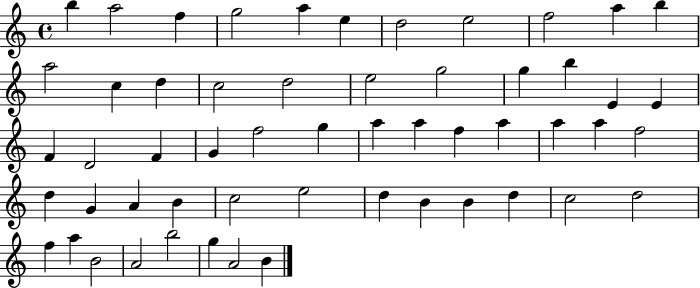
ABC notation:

X:1
T:
M:C
L:1/8
K:C
b2 a4 f2 | g4 a2 e2 | d4 e4 | f4 a2 b2 |
a4 c2 d2 | c4 d4 | e4 g4 | g2 b2 E2 E2 |
F2 D4 F2 | G2 f4 g2 | a2 a2 f2 a2 | a2 a2 f4 |
d2 G2 A2 B2 | c4 e4 | d2 B2 B2 d2 | c4 d4 |
f2 a2 B4 | A4 b4 | g2 A4 B2 |]